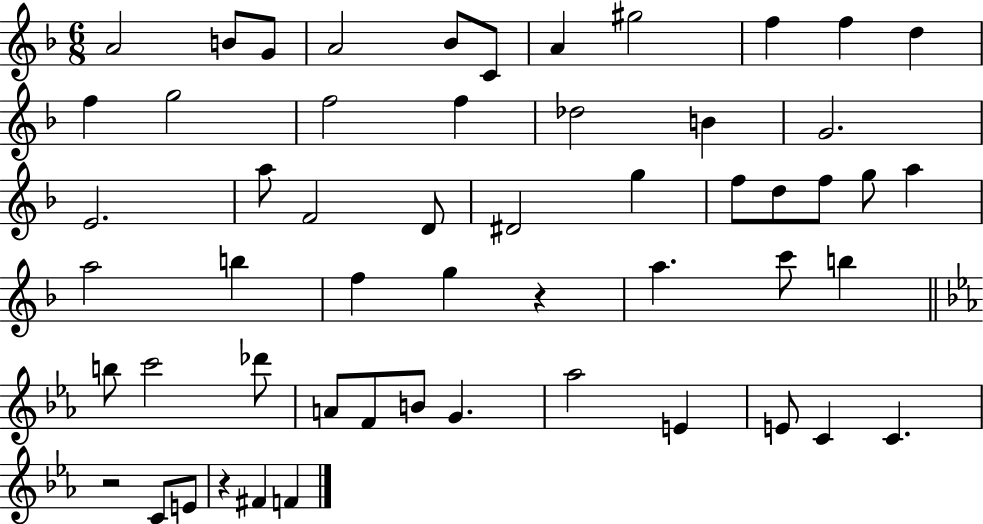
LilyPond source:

{
  \clef treble
  \numericTimeSignature
  \time 6/8
  \key f \major
  a'2 b'8 g'8 | a'2 bes'8 c'8 | a'4 gis''2 | f''4 f''4 d''4 | \break f''4 g''2 | f''2 f''4 | des''2 b'4 | g'2. | \break e'2. | a''8 f'2 d'8 | dis'2 g''4 | f''8 d''8 f''8 g''8 a''4 | \break a''2 b''4 | f''4 g''4 r4 | a''4. c'''8 b''4 | \bar "||" \break \key c \minor b''8 c'''2 des'''8 | a'8 f'8 b'8 g'4. | aes''2 e'4 | e'8 c'4 c'4. | \break r2 c'8 e'8 | r4 fis'4 f'4 | \bar "|."
}